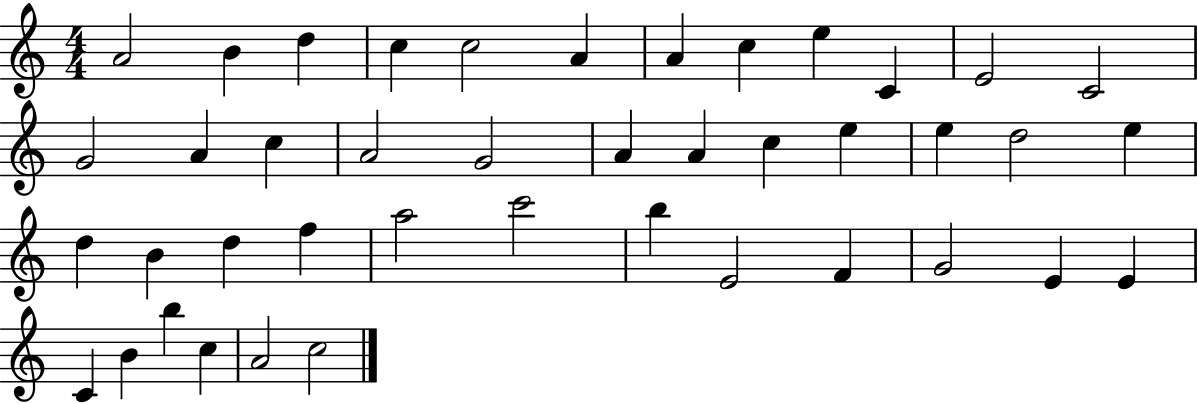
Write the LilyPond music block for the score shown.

{
  \clef treble
  \numericTimeSignature
  \time 4/4
  \key c \major
  a'2 b'4 d''4 | c''4 c''2 a'4 | a'4 c''4 e''4 c'4 | e'2 c'2 | \break g'2 a'4 c''4 | a'2 g'2 | a'4 a'4 c''4 e''4 | e''4 d''2 e''4 | \break d''4 b'4 d''4 f''4 | a''2 c'''2 | b''4 e'2 f'4 | g'2 e'4 e'4 | \break c'4 b'4 b''4 c''4 | a'2 c''2 | \bar "|."
}